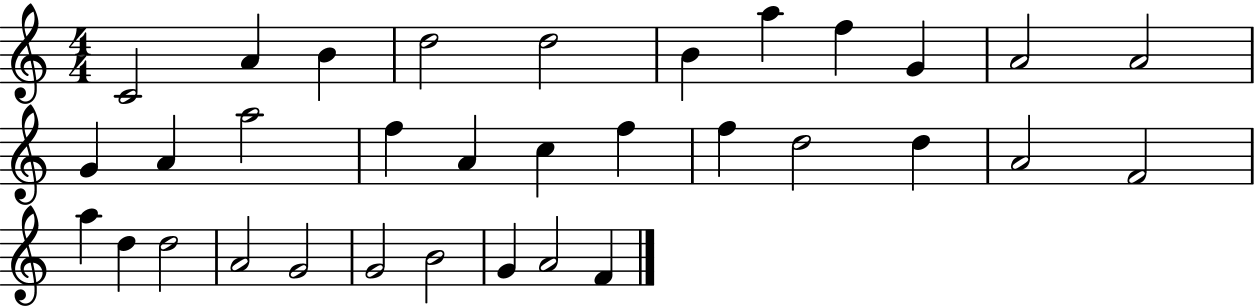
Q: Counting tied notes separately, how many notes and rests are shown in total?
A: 33